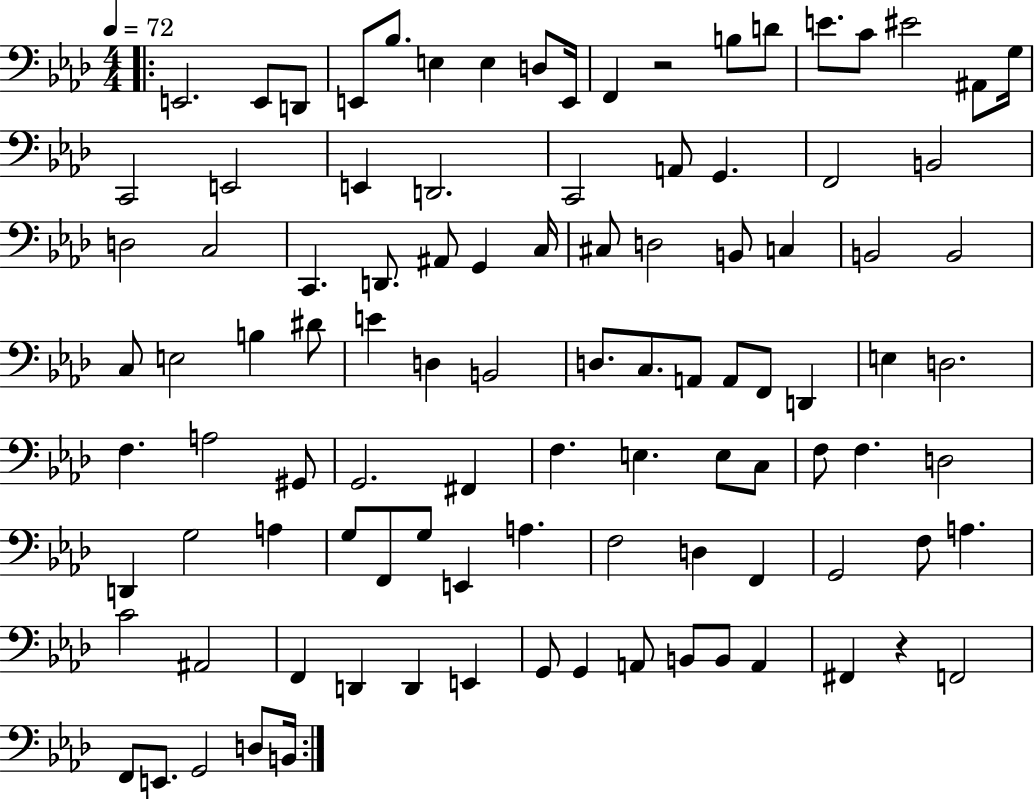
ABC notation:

X:1
T:
M:4/4
L:1/8
Q:1/4=72
K:Ab clef=bass
|: =E,,6 =E,, =D,, | =E,, B,3/2 =E,2 =E,2 =D, =E,,/2 | F,,2 z4 =B, =D | =E3/2 C ^E4 ^A,, G,/2 |
C,,4 =E,,4 | =E,,2 =D,,6 | C,,4 =A,, G,,3 | F,,4 =B,,4 |
=D,4 C,4 | C,,3 =D,,3/2 ^A,, G,,2 C,/2 | ^C, =D,4 =B,, =C,2 | =B,,4 =B,,4 |
C, =E,4 =B,2 ^D | =E2 =D,2 =B,,4 | =D,3/2 C,3/2 =A,, =A,, F,, =D,,2 | =E,2 =D,6 |
F,3 =A,4 ^G,, | G,,6 ^F,,2 | F,3 =E,3 =E, C, | F, F,3 =D,4 |
=D,,2 G,4 =A,2 | G, F,, G, =E,,2 =A,3 | F,4 =D,2 F,,2 | G,,4 F, =A,3 |
C4 ^A,,4 | F,,2 =D,,2 =D,,2 =E,,2 | G,, G,,2 =A,, =B,, =B,, =A,,2 | ^F,,2 z2 =F,,4 |
F,, =E,,3/2 G,,4 =D, =B,,/2 :|